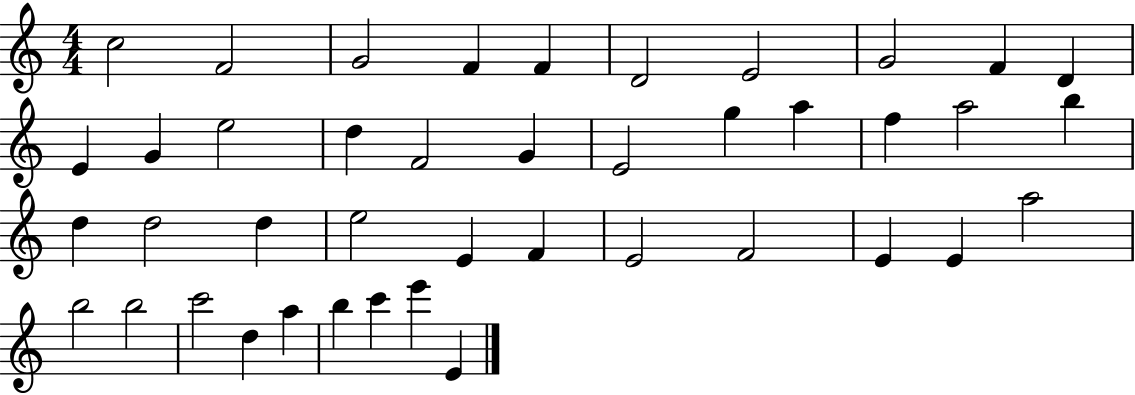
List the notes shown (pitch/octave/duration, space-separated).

C5/h F4/h G4/h F4/q F4/q D4/h E4/h G4/h F4/q D4/q E4/q G4/q E5/h D5/q F4/h G4/q E4/h G5/q A5/q F5/q A5/h B5/q D5/q D5/h D5/q E5/h E4/q F4/q E4/h F4/h E4/q E4/q A5/h B5/h B5/h C6/h D5/q A5/q B5/q C6/q E6/q E4/q